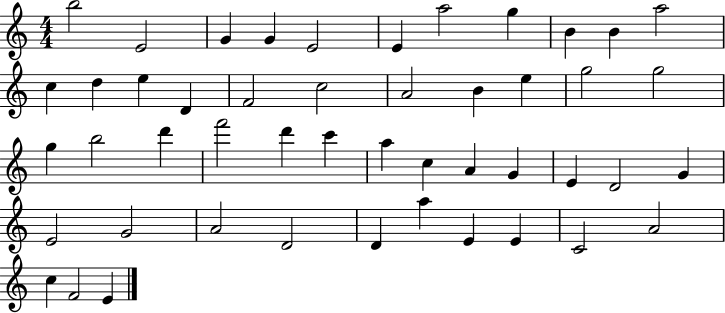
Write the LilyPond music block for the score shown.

{
  \clef treble
  \numericTimeSignature
  \time 4/4
  \key c \major
  b''2 e'2 | g'4 g'4 e'2 | e'4 a''2 g''4 | b'4 b'4 a''2 | \break c''4 d''4 e''4 d'4 | f'2 c''2 | a'2 b'4 e''4 | g''2 g''2 | \break g''4 b''2 d'''4 | f'''2 d'''4 c'''4 | a''4 c''4 a'4 g'4 | e'4 d'2 g'4 | \break e'2 g'2 | a'2 d'2 | d'4 a''4 e'4 e'4 | c'2 a'2 | \break c''4 f'2 e'4 | \bar "|."
}